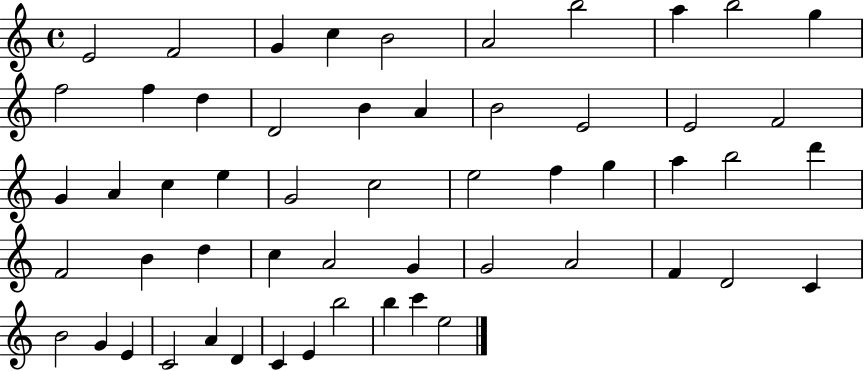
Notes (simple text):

E4/h F4/h G4/q C5/q B4/h A4/h B5/h A5/q B5/h G5/q F5/h F5/q D5/q D4/h B4/q A4/q B4/h E4/h E4/h F4/h G4/q A4/q C5/q E5/q G4/h C5/h E5/h F5/q G5/q A5/q B5/h D6/q F4/h B4/q D5/q C5/q A4/h G4/q G4/h A4/h F4/q D4/h C4/q B4/h G4/q E4/q C4/h A4/q D4/q C4/q E4/q B5/h B5/q C6/q E5/h